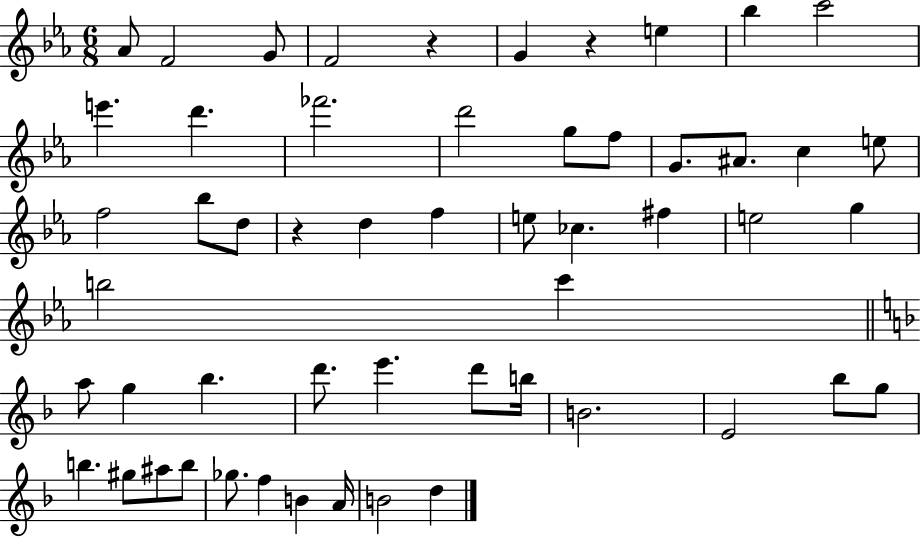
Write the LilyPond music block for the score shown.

{
  \clef treble
  \numericTimeSignature
  \time 6/8
  \key ees \major
  aes'8 f'2 g'8 | f'2 r4 | g'4 r4 e''4 | bes''4 c'''2 | \break e'''4. d'''4. | fes'''2. | d'''2 g''8 f''8 | g'8. ais'8. c''4 e''8 | \break f''2 bes''8 d''8 | r4 d''4 f''4 | e''8 ces''4. fis''4 | e''2 g''4 | \break b''2 c'''4 | \bar "||" \break \key f \major a''8 g''4 bes''4. | d'''8. e'''4. d'''8 b''16 | b'2. | e'2 bes''8 g''8 | \break b''4. gis''8 ais''8 b''8 | ges''8. f''4 b'4 a'16 | b'2 d''4 | \bar "|."
}